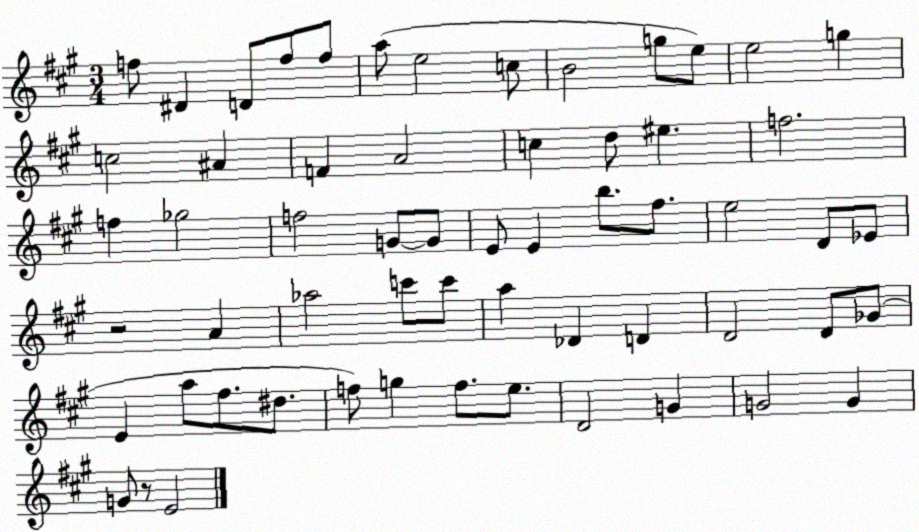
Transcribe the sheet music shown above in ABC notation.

X:1
T:
M:3/4
L:1/8
K:A
=f ^D2 =D =f =f | (a e4 =c | B4 =g e) | e4 =g2 |
=c4 ^A2 | =F2 A4 | =c2 d ^e3 | =f6 |
=f2 _g4 | =f4 =G- =G | E E2 b3/2 f3/2 | e4 D _E |
z4 A2 | _a4 =c' =c' | a2 _D2 =D2 | D4 D (_G |
E2 a f3/2 ^d3/2 | =f) =g2 =f3/2 e3/2 | D4 =G2 | =G4 =G2 |
=G z E4 |]